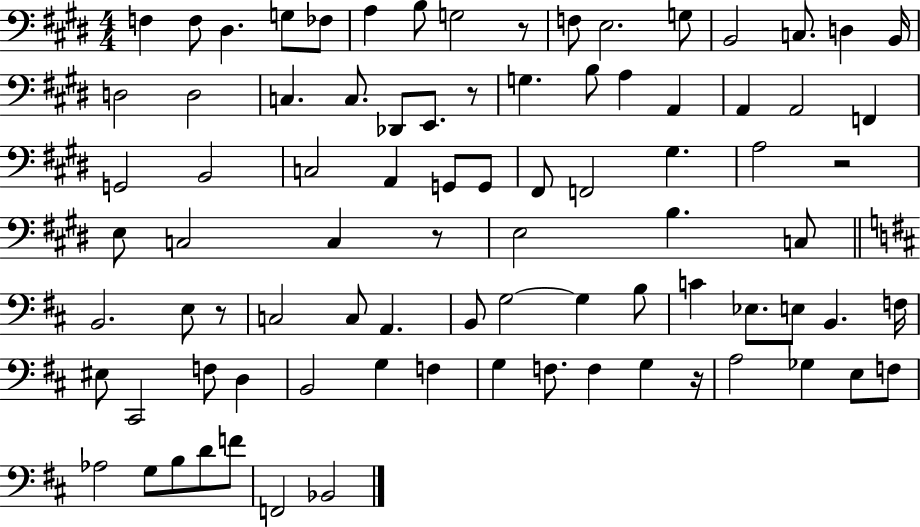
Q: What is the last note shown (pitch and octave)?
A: Bb2